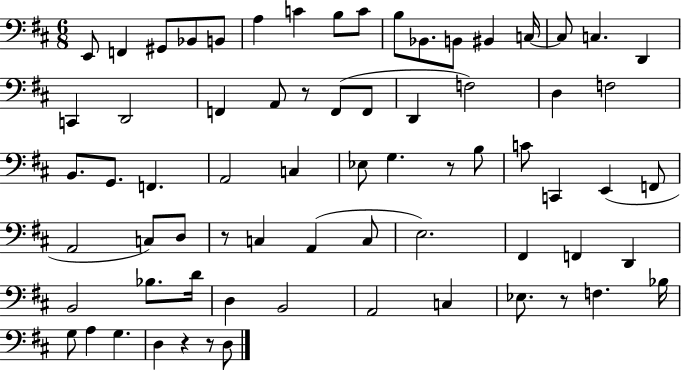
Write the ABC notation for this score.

X:1
T:
M:6/8
L:1/8
K:D clef=bass
E,, =F,,2 ^G,, _B,, =B,, | A,2 =C2 B, =C | B, _B,,3/2 =B,, ^B,,2 =C,/2- | =C, =C,3 D,,2 |
=C,,2 D,,4 | =F,,2 A,, z (=F,, =F,, | D,,2 =F,4) | D,2 =F,4 |
B,,3/2 G,,3/2 =F,,3 | A,,4 =C,2 | _E, G,3 z B, | =C =C,,2 (E,,2 =F,, |
A,,4 =C,) D, | z =C,2 (A,,2 =C, | E,6) | F,,2 =F,,2 D,,2 |
B,,4 _B,3/2 D/2 | D,2 B,,4 | A,,4 =C,2 | _E,3/2 z =F,3 _B,/2 |
G, A,2 G,3 | D,2 z2 z D, |]